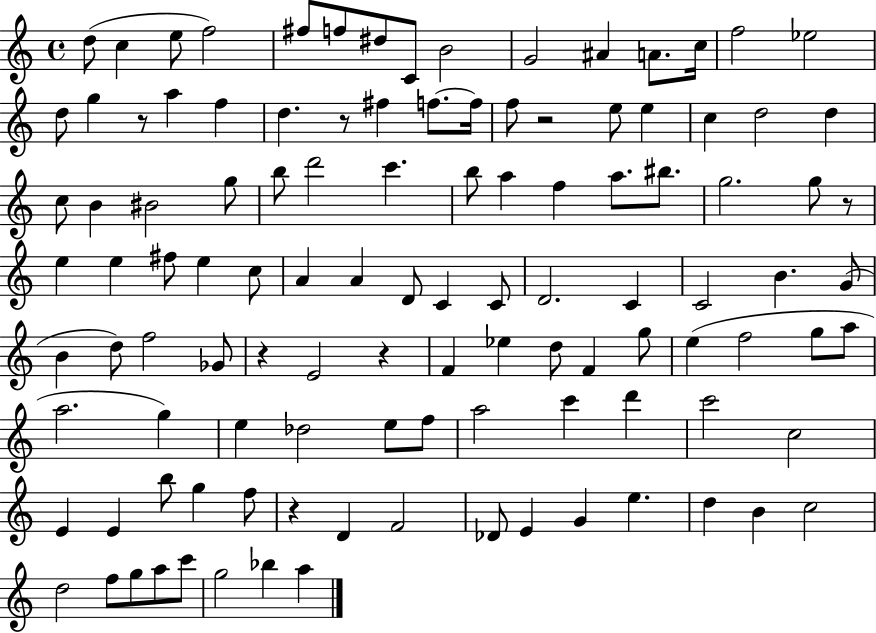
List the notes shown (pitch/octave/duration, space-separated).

D5/e C5/q E5/e F5/h F#5/e F5/e D#5/e C4/e B4/h G4/h A#4/q A4/e. C5/s F5/h Eb5/h D5/e G5/q R/e A5/q F5/q D5/q. R/e F#5/q F5/e. F5/s F5/e R/h E5/e E5/q C5/q D5/h D5/q C5/e B4/q B#4/h G5/e B5/e D6/h C6/q. B5/e A5/q F5/q A5/e. B#5/e. G5/h. G5/e R/e E5/q E5/q F#5/e E5/q C5/e A4/q A4/q D4/e C4/q C4/e D4/h. C4/q C4/h B4/q. G4/e B4/q D5/e F5/h Gb4/e R/q E4/h R/q F4/q Eb5/q D5/e F4/q G5/e E5/q F5/h G5/e A5/e A5/h. G5/q E5/q Db5/h E5/e F5/e A5/h C6/q D6/q C6/h C5/h E4/q E4/q B5/e G5/q F5/e R/q D4/q F4/h Db4/e E4/q G4/q E5/q. D5/q B4/q C5/h D5/h F5/e G5/e A5/e C6/e G5/h Bb5/q A5/q